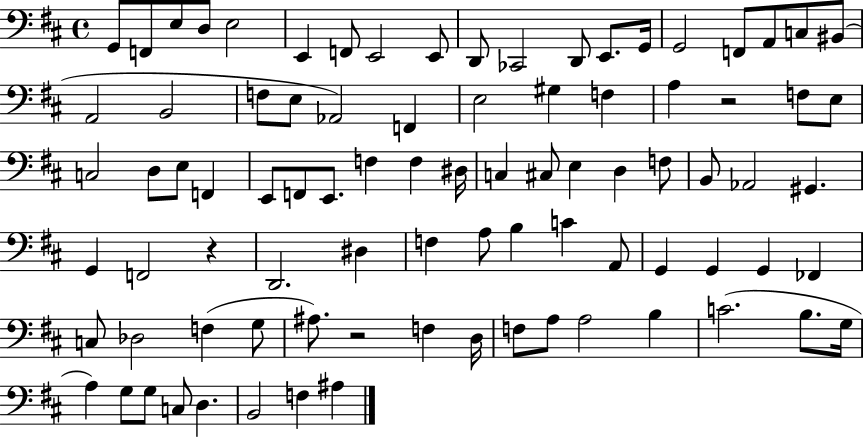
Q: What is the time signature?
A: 4/4